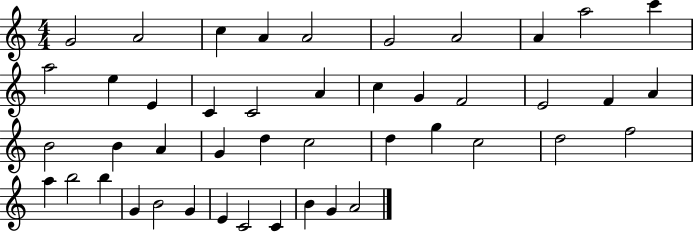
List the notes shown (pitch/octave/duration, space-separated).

G4/h A4/h C5/q A4/q A4/h G4/h A4/h A4/q A5/h C6/q A5/h E5/q E4/q C4/q C4/h A4/q C5/q G4/q F4/h E4/h F4/q A4/q B4/h B4/q A4/q G4/q D5/q C5/h D5/q G5/q C5/h D5/h F5/h A5/q B5/h B5/q G4/q B4/h G4/q E4/q C4/h C4/q B4/q G4/q A4/h